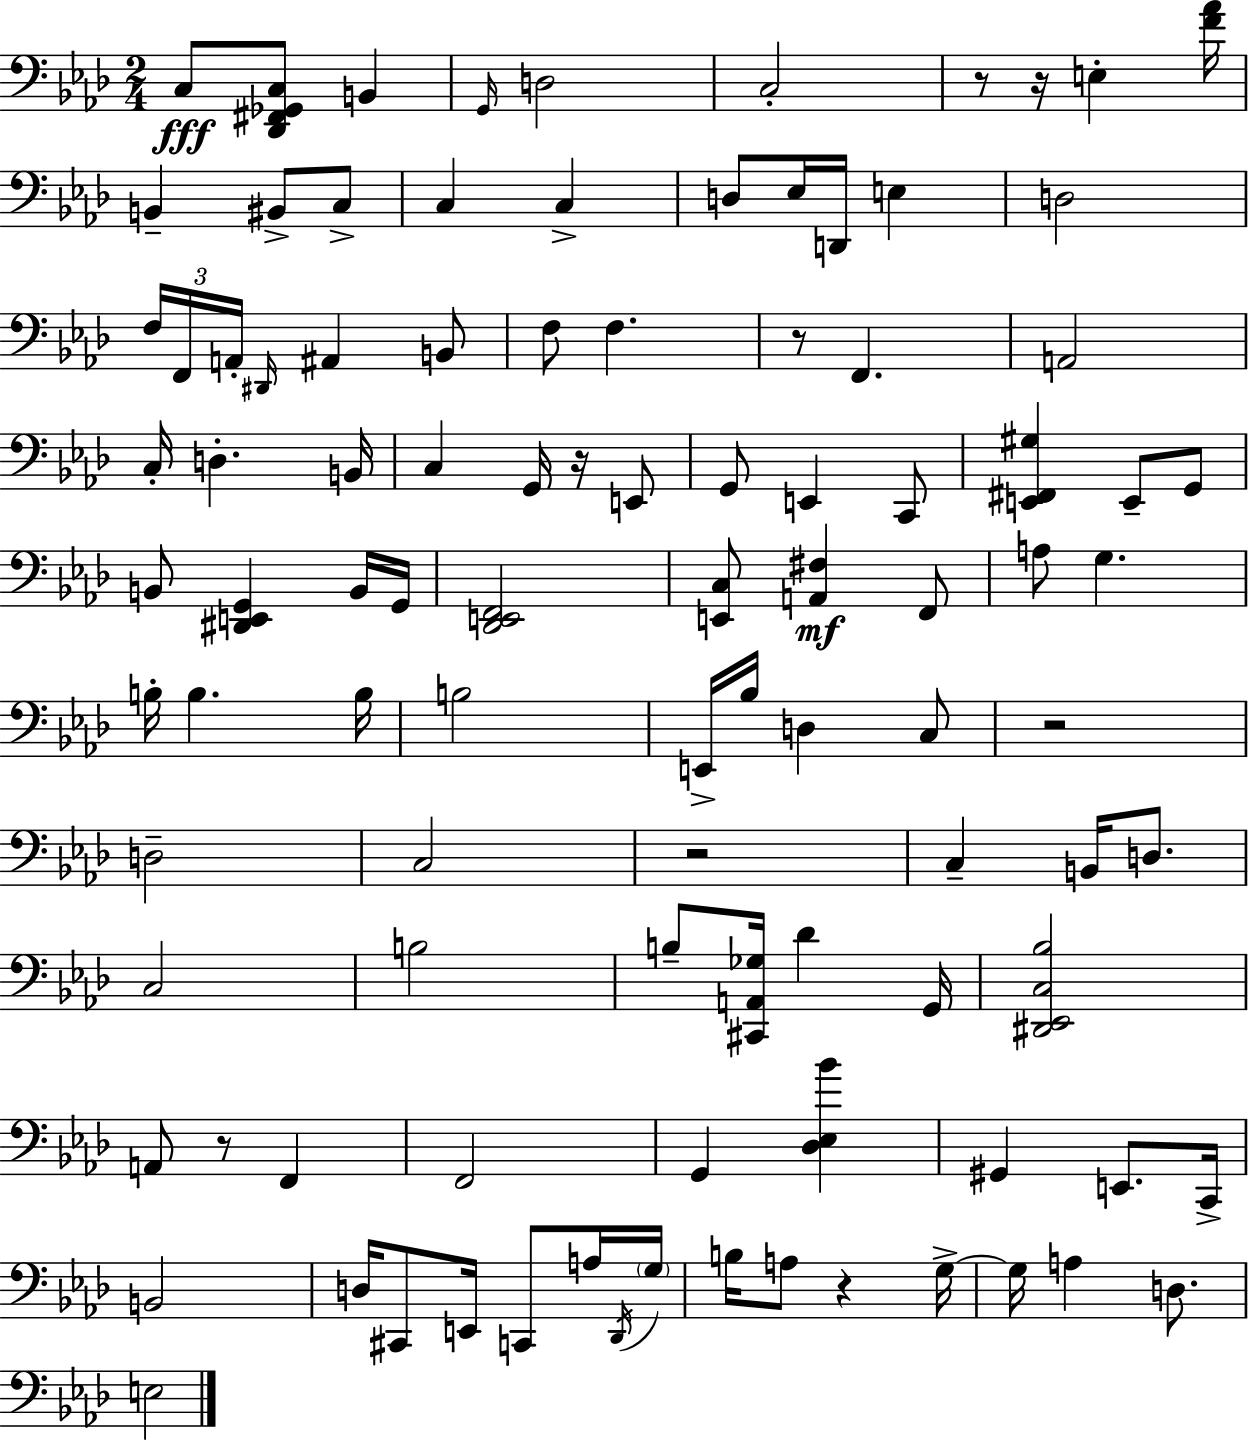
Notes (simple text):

C3/e [Db2,F#2,Gb2,C3]/e B2/q {G2/s} D3/h C3/h R/e R/s E3/q [F4,Ab4]/s B2/q B#2/e C3/e C3/q C3/q D3/e Eb3/s D2/s E3/q D3/h 3(F3/s F2/s A2/s) {D#2/s} A#2/q B2/e F3/e F3/q. R/e F2/q. A2/h C3/s D3/q. B2/s C3/q G2/s R/s E2/e G2/e E2/q C2/e [E2,F#2,G#3]/q E2/e G2/e B2/e [D#2,E2,G2]/q B2/s G2/s [Db2,E2,F2]/h [E2,C3]/e [A2,F#3]/q F2/e A3/e G3/q. B3/s B3/q. B3/s B3/h E2/s Bb3/s D3/q C3/e R/h D3/h C3/h R/h C3/q B2/s D3/e. C3/h B3/h B3/e [C#2,A2,Gb3]/s Db4/q G2/s [D#2,Eb2,C3,Bb3]/h A2/e R/e F2/q F2/h G2/q [Db3,Eb3,Bb4]/q G#2/q E2/e. C2/s B2/h D3/s C#2/e E2/s C2/e A3/s {Db2/s} G3/s B3/s A3/e R/q G3/s G3/s A3/q D3/e. E3/h